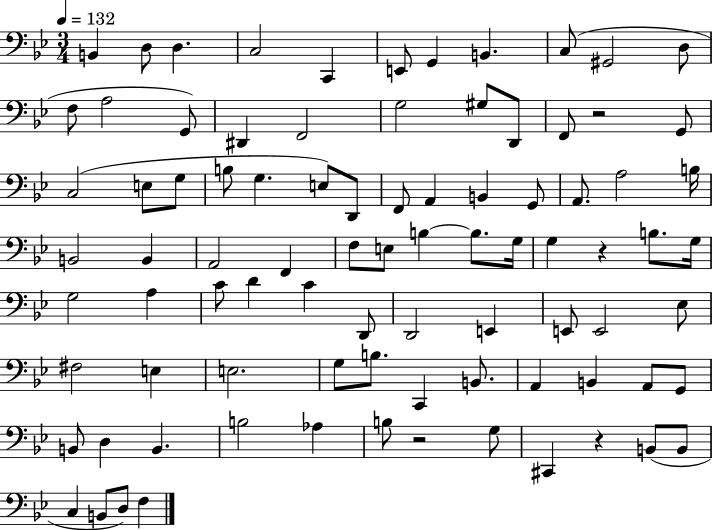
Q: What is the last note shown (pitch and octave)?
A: F3